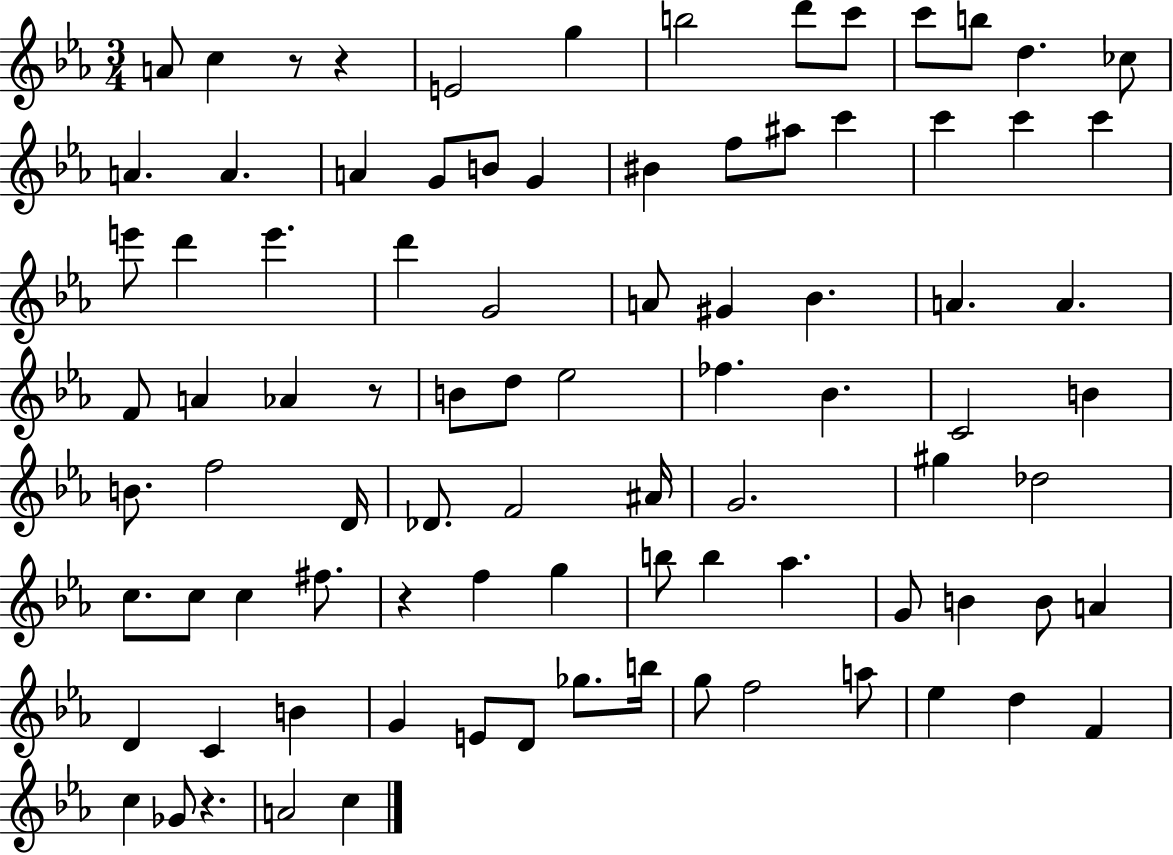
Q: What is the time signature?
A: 3/4